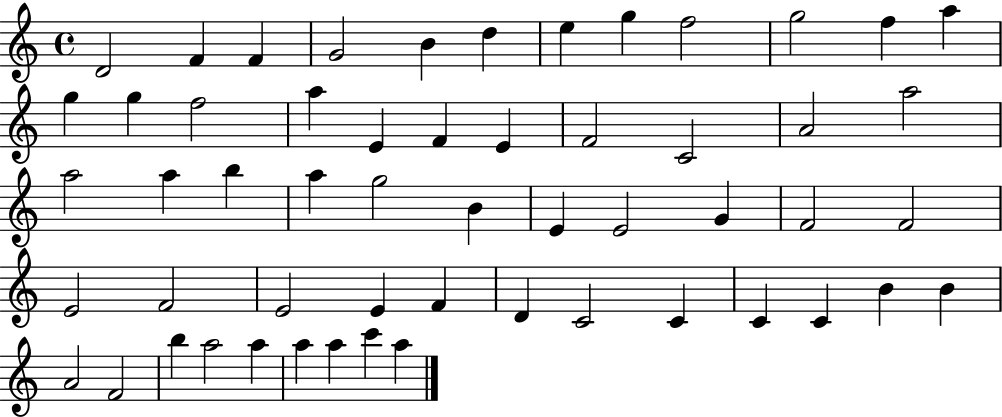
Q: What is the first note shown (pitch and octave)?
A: D4